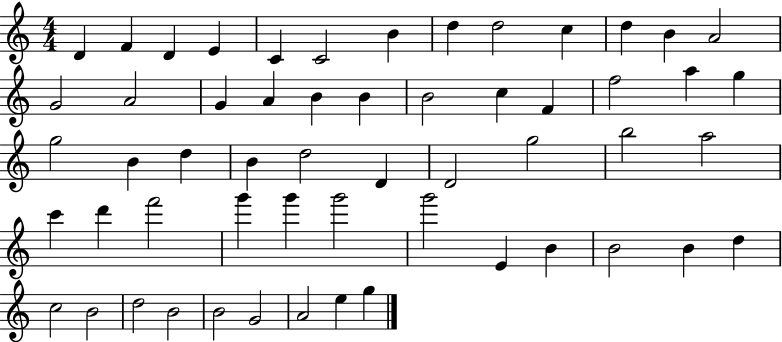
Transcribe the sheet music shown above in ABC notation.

X:1
T:
M:4/4
L:1/8
K:C
D2 F2 D2 E2 | C2 C4 B2 | d2 d4 c2 | d2 B2 A4 |
G4 A4 | G2 A2 B2 B2 | B4 c2 F2 | f4 a2 g2 |
g4 B2 d2 | B2 d4 D2 | D4 g4 | b4 a4 |
c'2 d'2 f'4 | g'2 g'2 g'4 | g'4 E2 B2 | B4 B2 d2 |
c4 B4 | d4 B4 | B4 G4 | A4 e2 g2 |]